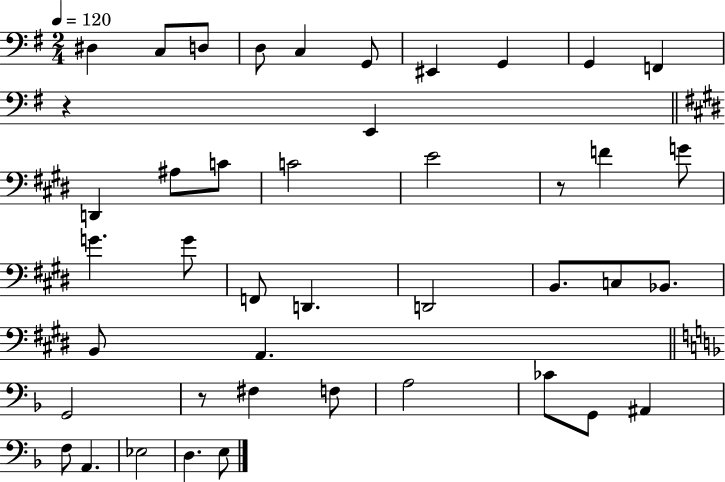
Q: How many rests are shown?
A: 3